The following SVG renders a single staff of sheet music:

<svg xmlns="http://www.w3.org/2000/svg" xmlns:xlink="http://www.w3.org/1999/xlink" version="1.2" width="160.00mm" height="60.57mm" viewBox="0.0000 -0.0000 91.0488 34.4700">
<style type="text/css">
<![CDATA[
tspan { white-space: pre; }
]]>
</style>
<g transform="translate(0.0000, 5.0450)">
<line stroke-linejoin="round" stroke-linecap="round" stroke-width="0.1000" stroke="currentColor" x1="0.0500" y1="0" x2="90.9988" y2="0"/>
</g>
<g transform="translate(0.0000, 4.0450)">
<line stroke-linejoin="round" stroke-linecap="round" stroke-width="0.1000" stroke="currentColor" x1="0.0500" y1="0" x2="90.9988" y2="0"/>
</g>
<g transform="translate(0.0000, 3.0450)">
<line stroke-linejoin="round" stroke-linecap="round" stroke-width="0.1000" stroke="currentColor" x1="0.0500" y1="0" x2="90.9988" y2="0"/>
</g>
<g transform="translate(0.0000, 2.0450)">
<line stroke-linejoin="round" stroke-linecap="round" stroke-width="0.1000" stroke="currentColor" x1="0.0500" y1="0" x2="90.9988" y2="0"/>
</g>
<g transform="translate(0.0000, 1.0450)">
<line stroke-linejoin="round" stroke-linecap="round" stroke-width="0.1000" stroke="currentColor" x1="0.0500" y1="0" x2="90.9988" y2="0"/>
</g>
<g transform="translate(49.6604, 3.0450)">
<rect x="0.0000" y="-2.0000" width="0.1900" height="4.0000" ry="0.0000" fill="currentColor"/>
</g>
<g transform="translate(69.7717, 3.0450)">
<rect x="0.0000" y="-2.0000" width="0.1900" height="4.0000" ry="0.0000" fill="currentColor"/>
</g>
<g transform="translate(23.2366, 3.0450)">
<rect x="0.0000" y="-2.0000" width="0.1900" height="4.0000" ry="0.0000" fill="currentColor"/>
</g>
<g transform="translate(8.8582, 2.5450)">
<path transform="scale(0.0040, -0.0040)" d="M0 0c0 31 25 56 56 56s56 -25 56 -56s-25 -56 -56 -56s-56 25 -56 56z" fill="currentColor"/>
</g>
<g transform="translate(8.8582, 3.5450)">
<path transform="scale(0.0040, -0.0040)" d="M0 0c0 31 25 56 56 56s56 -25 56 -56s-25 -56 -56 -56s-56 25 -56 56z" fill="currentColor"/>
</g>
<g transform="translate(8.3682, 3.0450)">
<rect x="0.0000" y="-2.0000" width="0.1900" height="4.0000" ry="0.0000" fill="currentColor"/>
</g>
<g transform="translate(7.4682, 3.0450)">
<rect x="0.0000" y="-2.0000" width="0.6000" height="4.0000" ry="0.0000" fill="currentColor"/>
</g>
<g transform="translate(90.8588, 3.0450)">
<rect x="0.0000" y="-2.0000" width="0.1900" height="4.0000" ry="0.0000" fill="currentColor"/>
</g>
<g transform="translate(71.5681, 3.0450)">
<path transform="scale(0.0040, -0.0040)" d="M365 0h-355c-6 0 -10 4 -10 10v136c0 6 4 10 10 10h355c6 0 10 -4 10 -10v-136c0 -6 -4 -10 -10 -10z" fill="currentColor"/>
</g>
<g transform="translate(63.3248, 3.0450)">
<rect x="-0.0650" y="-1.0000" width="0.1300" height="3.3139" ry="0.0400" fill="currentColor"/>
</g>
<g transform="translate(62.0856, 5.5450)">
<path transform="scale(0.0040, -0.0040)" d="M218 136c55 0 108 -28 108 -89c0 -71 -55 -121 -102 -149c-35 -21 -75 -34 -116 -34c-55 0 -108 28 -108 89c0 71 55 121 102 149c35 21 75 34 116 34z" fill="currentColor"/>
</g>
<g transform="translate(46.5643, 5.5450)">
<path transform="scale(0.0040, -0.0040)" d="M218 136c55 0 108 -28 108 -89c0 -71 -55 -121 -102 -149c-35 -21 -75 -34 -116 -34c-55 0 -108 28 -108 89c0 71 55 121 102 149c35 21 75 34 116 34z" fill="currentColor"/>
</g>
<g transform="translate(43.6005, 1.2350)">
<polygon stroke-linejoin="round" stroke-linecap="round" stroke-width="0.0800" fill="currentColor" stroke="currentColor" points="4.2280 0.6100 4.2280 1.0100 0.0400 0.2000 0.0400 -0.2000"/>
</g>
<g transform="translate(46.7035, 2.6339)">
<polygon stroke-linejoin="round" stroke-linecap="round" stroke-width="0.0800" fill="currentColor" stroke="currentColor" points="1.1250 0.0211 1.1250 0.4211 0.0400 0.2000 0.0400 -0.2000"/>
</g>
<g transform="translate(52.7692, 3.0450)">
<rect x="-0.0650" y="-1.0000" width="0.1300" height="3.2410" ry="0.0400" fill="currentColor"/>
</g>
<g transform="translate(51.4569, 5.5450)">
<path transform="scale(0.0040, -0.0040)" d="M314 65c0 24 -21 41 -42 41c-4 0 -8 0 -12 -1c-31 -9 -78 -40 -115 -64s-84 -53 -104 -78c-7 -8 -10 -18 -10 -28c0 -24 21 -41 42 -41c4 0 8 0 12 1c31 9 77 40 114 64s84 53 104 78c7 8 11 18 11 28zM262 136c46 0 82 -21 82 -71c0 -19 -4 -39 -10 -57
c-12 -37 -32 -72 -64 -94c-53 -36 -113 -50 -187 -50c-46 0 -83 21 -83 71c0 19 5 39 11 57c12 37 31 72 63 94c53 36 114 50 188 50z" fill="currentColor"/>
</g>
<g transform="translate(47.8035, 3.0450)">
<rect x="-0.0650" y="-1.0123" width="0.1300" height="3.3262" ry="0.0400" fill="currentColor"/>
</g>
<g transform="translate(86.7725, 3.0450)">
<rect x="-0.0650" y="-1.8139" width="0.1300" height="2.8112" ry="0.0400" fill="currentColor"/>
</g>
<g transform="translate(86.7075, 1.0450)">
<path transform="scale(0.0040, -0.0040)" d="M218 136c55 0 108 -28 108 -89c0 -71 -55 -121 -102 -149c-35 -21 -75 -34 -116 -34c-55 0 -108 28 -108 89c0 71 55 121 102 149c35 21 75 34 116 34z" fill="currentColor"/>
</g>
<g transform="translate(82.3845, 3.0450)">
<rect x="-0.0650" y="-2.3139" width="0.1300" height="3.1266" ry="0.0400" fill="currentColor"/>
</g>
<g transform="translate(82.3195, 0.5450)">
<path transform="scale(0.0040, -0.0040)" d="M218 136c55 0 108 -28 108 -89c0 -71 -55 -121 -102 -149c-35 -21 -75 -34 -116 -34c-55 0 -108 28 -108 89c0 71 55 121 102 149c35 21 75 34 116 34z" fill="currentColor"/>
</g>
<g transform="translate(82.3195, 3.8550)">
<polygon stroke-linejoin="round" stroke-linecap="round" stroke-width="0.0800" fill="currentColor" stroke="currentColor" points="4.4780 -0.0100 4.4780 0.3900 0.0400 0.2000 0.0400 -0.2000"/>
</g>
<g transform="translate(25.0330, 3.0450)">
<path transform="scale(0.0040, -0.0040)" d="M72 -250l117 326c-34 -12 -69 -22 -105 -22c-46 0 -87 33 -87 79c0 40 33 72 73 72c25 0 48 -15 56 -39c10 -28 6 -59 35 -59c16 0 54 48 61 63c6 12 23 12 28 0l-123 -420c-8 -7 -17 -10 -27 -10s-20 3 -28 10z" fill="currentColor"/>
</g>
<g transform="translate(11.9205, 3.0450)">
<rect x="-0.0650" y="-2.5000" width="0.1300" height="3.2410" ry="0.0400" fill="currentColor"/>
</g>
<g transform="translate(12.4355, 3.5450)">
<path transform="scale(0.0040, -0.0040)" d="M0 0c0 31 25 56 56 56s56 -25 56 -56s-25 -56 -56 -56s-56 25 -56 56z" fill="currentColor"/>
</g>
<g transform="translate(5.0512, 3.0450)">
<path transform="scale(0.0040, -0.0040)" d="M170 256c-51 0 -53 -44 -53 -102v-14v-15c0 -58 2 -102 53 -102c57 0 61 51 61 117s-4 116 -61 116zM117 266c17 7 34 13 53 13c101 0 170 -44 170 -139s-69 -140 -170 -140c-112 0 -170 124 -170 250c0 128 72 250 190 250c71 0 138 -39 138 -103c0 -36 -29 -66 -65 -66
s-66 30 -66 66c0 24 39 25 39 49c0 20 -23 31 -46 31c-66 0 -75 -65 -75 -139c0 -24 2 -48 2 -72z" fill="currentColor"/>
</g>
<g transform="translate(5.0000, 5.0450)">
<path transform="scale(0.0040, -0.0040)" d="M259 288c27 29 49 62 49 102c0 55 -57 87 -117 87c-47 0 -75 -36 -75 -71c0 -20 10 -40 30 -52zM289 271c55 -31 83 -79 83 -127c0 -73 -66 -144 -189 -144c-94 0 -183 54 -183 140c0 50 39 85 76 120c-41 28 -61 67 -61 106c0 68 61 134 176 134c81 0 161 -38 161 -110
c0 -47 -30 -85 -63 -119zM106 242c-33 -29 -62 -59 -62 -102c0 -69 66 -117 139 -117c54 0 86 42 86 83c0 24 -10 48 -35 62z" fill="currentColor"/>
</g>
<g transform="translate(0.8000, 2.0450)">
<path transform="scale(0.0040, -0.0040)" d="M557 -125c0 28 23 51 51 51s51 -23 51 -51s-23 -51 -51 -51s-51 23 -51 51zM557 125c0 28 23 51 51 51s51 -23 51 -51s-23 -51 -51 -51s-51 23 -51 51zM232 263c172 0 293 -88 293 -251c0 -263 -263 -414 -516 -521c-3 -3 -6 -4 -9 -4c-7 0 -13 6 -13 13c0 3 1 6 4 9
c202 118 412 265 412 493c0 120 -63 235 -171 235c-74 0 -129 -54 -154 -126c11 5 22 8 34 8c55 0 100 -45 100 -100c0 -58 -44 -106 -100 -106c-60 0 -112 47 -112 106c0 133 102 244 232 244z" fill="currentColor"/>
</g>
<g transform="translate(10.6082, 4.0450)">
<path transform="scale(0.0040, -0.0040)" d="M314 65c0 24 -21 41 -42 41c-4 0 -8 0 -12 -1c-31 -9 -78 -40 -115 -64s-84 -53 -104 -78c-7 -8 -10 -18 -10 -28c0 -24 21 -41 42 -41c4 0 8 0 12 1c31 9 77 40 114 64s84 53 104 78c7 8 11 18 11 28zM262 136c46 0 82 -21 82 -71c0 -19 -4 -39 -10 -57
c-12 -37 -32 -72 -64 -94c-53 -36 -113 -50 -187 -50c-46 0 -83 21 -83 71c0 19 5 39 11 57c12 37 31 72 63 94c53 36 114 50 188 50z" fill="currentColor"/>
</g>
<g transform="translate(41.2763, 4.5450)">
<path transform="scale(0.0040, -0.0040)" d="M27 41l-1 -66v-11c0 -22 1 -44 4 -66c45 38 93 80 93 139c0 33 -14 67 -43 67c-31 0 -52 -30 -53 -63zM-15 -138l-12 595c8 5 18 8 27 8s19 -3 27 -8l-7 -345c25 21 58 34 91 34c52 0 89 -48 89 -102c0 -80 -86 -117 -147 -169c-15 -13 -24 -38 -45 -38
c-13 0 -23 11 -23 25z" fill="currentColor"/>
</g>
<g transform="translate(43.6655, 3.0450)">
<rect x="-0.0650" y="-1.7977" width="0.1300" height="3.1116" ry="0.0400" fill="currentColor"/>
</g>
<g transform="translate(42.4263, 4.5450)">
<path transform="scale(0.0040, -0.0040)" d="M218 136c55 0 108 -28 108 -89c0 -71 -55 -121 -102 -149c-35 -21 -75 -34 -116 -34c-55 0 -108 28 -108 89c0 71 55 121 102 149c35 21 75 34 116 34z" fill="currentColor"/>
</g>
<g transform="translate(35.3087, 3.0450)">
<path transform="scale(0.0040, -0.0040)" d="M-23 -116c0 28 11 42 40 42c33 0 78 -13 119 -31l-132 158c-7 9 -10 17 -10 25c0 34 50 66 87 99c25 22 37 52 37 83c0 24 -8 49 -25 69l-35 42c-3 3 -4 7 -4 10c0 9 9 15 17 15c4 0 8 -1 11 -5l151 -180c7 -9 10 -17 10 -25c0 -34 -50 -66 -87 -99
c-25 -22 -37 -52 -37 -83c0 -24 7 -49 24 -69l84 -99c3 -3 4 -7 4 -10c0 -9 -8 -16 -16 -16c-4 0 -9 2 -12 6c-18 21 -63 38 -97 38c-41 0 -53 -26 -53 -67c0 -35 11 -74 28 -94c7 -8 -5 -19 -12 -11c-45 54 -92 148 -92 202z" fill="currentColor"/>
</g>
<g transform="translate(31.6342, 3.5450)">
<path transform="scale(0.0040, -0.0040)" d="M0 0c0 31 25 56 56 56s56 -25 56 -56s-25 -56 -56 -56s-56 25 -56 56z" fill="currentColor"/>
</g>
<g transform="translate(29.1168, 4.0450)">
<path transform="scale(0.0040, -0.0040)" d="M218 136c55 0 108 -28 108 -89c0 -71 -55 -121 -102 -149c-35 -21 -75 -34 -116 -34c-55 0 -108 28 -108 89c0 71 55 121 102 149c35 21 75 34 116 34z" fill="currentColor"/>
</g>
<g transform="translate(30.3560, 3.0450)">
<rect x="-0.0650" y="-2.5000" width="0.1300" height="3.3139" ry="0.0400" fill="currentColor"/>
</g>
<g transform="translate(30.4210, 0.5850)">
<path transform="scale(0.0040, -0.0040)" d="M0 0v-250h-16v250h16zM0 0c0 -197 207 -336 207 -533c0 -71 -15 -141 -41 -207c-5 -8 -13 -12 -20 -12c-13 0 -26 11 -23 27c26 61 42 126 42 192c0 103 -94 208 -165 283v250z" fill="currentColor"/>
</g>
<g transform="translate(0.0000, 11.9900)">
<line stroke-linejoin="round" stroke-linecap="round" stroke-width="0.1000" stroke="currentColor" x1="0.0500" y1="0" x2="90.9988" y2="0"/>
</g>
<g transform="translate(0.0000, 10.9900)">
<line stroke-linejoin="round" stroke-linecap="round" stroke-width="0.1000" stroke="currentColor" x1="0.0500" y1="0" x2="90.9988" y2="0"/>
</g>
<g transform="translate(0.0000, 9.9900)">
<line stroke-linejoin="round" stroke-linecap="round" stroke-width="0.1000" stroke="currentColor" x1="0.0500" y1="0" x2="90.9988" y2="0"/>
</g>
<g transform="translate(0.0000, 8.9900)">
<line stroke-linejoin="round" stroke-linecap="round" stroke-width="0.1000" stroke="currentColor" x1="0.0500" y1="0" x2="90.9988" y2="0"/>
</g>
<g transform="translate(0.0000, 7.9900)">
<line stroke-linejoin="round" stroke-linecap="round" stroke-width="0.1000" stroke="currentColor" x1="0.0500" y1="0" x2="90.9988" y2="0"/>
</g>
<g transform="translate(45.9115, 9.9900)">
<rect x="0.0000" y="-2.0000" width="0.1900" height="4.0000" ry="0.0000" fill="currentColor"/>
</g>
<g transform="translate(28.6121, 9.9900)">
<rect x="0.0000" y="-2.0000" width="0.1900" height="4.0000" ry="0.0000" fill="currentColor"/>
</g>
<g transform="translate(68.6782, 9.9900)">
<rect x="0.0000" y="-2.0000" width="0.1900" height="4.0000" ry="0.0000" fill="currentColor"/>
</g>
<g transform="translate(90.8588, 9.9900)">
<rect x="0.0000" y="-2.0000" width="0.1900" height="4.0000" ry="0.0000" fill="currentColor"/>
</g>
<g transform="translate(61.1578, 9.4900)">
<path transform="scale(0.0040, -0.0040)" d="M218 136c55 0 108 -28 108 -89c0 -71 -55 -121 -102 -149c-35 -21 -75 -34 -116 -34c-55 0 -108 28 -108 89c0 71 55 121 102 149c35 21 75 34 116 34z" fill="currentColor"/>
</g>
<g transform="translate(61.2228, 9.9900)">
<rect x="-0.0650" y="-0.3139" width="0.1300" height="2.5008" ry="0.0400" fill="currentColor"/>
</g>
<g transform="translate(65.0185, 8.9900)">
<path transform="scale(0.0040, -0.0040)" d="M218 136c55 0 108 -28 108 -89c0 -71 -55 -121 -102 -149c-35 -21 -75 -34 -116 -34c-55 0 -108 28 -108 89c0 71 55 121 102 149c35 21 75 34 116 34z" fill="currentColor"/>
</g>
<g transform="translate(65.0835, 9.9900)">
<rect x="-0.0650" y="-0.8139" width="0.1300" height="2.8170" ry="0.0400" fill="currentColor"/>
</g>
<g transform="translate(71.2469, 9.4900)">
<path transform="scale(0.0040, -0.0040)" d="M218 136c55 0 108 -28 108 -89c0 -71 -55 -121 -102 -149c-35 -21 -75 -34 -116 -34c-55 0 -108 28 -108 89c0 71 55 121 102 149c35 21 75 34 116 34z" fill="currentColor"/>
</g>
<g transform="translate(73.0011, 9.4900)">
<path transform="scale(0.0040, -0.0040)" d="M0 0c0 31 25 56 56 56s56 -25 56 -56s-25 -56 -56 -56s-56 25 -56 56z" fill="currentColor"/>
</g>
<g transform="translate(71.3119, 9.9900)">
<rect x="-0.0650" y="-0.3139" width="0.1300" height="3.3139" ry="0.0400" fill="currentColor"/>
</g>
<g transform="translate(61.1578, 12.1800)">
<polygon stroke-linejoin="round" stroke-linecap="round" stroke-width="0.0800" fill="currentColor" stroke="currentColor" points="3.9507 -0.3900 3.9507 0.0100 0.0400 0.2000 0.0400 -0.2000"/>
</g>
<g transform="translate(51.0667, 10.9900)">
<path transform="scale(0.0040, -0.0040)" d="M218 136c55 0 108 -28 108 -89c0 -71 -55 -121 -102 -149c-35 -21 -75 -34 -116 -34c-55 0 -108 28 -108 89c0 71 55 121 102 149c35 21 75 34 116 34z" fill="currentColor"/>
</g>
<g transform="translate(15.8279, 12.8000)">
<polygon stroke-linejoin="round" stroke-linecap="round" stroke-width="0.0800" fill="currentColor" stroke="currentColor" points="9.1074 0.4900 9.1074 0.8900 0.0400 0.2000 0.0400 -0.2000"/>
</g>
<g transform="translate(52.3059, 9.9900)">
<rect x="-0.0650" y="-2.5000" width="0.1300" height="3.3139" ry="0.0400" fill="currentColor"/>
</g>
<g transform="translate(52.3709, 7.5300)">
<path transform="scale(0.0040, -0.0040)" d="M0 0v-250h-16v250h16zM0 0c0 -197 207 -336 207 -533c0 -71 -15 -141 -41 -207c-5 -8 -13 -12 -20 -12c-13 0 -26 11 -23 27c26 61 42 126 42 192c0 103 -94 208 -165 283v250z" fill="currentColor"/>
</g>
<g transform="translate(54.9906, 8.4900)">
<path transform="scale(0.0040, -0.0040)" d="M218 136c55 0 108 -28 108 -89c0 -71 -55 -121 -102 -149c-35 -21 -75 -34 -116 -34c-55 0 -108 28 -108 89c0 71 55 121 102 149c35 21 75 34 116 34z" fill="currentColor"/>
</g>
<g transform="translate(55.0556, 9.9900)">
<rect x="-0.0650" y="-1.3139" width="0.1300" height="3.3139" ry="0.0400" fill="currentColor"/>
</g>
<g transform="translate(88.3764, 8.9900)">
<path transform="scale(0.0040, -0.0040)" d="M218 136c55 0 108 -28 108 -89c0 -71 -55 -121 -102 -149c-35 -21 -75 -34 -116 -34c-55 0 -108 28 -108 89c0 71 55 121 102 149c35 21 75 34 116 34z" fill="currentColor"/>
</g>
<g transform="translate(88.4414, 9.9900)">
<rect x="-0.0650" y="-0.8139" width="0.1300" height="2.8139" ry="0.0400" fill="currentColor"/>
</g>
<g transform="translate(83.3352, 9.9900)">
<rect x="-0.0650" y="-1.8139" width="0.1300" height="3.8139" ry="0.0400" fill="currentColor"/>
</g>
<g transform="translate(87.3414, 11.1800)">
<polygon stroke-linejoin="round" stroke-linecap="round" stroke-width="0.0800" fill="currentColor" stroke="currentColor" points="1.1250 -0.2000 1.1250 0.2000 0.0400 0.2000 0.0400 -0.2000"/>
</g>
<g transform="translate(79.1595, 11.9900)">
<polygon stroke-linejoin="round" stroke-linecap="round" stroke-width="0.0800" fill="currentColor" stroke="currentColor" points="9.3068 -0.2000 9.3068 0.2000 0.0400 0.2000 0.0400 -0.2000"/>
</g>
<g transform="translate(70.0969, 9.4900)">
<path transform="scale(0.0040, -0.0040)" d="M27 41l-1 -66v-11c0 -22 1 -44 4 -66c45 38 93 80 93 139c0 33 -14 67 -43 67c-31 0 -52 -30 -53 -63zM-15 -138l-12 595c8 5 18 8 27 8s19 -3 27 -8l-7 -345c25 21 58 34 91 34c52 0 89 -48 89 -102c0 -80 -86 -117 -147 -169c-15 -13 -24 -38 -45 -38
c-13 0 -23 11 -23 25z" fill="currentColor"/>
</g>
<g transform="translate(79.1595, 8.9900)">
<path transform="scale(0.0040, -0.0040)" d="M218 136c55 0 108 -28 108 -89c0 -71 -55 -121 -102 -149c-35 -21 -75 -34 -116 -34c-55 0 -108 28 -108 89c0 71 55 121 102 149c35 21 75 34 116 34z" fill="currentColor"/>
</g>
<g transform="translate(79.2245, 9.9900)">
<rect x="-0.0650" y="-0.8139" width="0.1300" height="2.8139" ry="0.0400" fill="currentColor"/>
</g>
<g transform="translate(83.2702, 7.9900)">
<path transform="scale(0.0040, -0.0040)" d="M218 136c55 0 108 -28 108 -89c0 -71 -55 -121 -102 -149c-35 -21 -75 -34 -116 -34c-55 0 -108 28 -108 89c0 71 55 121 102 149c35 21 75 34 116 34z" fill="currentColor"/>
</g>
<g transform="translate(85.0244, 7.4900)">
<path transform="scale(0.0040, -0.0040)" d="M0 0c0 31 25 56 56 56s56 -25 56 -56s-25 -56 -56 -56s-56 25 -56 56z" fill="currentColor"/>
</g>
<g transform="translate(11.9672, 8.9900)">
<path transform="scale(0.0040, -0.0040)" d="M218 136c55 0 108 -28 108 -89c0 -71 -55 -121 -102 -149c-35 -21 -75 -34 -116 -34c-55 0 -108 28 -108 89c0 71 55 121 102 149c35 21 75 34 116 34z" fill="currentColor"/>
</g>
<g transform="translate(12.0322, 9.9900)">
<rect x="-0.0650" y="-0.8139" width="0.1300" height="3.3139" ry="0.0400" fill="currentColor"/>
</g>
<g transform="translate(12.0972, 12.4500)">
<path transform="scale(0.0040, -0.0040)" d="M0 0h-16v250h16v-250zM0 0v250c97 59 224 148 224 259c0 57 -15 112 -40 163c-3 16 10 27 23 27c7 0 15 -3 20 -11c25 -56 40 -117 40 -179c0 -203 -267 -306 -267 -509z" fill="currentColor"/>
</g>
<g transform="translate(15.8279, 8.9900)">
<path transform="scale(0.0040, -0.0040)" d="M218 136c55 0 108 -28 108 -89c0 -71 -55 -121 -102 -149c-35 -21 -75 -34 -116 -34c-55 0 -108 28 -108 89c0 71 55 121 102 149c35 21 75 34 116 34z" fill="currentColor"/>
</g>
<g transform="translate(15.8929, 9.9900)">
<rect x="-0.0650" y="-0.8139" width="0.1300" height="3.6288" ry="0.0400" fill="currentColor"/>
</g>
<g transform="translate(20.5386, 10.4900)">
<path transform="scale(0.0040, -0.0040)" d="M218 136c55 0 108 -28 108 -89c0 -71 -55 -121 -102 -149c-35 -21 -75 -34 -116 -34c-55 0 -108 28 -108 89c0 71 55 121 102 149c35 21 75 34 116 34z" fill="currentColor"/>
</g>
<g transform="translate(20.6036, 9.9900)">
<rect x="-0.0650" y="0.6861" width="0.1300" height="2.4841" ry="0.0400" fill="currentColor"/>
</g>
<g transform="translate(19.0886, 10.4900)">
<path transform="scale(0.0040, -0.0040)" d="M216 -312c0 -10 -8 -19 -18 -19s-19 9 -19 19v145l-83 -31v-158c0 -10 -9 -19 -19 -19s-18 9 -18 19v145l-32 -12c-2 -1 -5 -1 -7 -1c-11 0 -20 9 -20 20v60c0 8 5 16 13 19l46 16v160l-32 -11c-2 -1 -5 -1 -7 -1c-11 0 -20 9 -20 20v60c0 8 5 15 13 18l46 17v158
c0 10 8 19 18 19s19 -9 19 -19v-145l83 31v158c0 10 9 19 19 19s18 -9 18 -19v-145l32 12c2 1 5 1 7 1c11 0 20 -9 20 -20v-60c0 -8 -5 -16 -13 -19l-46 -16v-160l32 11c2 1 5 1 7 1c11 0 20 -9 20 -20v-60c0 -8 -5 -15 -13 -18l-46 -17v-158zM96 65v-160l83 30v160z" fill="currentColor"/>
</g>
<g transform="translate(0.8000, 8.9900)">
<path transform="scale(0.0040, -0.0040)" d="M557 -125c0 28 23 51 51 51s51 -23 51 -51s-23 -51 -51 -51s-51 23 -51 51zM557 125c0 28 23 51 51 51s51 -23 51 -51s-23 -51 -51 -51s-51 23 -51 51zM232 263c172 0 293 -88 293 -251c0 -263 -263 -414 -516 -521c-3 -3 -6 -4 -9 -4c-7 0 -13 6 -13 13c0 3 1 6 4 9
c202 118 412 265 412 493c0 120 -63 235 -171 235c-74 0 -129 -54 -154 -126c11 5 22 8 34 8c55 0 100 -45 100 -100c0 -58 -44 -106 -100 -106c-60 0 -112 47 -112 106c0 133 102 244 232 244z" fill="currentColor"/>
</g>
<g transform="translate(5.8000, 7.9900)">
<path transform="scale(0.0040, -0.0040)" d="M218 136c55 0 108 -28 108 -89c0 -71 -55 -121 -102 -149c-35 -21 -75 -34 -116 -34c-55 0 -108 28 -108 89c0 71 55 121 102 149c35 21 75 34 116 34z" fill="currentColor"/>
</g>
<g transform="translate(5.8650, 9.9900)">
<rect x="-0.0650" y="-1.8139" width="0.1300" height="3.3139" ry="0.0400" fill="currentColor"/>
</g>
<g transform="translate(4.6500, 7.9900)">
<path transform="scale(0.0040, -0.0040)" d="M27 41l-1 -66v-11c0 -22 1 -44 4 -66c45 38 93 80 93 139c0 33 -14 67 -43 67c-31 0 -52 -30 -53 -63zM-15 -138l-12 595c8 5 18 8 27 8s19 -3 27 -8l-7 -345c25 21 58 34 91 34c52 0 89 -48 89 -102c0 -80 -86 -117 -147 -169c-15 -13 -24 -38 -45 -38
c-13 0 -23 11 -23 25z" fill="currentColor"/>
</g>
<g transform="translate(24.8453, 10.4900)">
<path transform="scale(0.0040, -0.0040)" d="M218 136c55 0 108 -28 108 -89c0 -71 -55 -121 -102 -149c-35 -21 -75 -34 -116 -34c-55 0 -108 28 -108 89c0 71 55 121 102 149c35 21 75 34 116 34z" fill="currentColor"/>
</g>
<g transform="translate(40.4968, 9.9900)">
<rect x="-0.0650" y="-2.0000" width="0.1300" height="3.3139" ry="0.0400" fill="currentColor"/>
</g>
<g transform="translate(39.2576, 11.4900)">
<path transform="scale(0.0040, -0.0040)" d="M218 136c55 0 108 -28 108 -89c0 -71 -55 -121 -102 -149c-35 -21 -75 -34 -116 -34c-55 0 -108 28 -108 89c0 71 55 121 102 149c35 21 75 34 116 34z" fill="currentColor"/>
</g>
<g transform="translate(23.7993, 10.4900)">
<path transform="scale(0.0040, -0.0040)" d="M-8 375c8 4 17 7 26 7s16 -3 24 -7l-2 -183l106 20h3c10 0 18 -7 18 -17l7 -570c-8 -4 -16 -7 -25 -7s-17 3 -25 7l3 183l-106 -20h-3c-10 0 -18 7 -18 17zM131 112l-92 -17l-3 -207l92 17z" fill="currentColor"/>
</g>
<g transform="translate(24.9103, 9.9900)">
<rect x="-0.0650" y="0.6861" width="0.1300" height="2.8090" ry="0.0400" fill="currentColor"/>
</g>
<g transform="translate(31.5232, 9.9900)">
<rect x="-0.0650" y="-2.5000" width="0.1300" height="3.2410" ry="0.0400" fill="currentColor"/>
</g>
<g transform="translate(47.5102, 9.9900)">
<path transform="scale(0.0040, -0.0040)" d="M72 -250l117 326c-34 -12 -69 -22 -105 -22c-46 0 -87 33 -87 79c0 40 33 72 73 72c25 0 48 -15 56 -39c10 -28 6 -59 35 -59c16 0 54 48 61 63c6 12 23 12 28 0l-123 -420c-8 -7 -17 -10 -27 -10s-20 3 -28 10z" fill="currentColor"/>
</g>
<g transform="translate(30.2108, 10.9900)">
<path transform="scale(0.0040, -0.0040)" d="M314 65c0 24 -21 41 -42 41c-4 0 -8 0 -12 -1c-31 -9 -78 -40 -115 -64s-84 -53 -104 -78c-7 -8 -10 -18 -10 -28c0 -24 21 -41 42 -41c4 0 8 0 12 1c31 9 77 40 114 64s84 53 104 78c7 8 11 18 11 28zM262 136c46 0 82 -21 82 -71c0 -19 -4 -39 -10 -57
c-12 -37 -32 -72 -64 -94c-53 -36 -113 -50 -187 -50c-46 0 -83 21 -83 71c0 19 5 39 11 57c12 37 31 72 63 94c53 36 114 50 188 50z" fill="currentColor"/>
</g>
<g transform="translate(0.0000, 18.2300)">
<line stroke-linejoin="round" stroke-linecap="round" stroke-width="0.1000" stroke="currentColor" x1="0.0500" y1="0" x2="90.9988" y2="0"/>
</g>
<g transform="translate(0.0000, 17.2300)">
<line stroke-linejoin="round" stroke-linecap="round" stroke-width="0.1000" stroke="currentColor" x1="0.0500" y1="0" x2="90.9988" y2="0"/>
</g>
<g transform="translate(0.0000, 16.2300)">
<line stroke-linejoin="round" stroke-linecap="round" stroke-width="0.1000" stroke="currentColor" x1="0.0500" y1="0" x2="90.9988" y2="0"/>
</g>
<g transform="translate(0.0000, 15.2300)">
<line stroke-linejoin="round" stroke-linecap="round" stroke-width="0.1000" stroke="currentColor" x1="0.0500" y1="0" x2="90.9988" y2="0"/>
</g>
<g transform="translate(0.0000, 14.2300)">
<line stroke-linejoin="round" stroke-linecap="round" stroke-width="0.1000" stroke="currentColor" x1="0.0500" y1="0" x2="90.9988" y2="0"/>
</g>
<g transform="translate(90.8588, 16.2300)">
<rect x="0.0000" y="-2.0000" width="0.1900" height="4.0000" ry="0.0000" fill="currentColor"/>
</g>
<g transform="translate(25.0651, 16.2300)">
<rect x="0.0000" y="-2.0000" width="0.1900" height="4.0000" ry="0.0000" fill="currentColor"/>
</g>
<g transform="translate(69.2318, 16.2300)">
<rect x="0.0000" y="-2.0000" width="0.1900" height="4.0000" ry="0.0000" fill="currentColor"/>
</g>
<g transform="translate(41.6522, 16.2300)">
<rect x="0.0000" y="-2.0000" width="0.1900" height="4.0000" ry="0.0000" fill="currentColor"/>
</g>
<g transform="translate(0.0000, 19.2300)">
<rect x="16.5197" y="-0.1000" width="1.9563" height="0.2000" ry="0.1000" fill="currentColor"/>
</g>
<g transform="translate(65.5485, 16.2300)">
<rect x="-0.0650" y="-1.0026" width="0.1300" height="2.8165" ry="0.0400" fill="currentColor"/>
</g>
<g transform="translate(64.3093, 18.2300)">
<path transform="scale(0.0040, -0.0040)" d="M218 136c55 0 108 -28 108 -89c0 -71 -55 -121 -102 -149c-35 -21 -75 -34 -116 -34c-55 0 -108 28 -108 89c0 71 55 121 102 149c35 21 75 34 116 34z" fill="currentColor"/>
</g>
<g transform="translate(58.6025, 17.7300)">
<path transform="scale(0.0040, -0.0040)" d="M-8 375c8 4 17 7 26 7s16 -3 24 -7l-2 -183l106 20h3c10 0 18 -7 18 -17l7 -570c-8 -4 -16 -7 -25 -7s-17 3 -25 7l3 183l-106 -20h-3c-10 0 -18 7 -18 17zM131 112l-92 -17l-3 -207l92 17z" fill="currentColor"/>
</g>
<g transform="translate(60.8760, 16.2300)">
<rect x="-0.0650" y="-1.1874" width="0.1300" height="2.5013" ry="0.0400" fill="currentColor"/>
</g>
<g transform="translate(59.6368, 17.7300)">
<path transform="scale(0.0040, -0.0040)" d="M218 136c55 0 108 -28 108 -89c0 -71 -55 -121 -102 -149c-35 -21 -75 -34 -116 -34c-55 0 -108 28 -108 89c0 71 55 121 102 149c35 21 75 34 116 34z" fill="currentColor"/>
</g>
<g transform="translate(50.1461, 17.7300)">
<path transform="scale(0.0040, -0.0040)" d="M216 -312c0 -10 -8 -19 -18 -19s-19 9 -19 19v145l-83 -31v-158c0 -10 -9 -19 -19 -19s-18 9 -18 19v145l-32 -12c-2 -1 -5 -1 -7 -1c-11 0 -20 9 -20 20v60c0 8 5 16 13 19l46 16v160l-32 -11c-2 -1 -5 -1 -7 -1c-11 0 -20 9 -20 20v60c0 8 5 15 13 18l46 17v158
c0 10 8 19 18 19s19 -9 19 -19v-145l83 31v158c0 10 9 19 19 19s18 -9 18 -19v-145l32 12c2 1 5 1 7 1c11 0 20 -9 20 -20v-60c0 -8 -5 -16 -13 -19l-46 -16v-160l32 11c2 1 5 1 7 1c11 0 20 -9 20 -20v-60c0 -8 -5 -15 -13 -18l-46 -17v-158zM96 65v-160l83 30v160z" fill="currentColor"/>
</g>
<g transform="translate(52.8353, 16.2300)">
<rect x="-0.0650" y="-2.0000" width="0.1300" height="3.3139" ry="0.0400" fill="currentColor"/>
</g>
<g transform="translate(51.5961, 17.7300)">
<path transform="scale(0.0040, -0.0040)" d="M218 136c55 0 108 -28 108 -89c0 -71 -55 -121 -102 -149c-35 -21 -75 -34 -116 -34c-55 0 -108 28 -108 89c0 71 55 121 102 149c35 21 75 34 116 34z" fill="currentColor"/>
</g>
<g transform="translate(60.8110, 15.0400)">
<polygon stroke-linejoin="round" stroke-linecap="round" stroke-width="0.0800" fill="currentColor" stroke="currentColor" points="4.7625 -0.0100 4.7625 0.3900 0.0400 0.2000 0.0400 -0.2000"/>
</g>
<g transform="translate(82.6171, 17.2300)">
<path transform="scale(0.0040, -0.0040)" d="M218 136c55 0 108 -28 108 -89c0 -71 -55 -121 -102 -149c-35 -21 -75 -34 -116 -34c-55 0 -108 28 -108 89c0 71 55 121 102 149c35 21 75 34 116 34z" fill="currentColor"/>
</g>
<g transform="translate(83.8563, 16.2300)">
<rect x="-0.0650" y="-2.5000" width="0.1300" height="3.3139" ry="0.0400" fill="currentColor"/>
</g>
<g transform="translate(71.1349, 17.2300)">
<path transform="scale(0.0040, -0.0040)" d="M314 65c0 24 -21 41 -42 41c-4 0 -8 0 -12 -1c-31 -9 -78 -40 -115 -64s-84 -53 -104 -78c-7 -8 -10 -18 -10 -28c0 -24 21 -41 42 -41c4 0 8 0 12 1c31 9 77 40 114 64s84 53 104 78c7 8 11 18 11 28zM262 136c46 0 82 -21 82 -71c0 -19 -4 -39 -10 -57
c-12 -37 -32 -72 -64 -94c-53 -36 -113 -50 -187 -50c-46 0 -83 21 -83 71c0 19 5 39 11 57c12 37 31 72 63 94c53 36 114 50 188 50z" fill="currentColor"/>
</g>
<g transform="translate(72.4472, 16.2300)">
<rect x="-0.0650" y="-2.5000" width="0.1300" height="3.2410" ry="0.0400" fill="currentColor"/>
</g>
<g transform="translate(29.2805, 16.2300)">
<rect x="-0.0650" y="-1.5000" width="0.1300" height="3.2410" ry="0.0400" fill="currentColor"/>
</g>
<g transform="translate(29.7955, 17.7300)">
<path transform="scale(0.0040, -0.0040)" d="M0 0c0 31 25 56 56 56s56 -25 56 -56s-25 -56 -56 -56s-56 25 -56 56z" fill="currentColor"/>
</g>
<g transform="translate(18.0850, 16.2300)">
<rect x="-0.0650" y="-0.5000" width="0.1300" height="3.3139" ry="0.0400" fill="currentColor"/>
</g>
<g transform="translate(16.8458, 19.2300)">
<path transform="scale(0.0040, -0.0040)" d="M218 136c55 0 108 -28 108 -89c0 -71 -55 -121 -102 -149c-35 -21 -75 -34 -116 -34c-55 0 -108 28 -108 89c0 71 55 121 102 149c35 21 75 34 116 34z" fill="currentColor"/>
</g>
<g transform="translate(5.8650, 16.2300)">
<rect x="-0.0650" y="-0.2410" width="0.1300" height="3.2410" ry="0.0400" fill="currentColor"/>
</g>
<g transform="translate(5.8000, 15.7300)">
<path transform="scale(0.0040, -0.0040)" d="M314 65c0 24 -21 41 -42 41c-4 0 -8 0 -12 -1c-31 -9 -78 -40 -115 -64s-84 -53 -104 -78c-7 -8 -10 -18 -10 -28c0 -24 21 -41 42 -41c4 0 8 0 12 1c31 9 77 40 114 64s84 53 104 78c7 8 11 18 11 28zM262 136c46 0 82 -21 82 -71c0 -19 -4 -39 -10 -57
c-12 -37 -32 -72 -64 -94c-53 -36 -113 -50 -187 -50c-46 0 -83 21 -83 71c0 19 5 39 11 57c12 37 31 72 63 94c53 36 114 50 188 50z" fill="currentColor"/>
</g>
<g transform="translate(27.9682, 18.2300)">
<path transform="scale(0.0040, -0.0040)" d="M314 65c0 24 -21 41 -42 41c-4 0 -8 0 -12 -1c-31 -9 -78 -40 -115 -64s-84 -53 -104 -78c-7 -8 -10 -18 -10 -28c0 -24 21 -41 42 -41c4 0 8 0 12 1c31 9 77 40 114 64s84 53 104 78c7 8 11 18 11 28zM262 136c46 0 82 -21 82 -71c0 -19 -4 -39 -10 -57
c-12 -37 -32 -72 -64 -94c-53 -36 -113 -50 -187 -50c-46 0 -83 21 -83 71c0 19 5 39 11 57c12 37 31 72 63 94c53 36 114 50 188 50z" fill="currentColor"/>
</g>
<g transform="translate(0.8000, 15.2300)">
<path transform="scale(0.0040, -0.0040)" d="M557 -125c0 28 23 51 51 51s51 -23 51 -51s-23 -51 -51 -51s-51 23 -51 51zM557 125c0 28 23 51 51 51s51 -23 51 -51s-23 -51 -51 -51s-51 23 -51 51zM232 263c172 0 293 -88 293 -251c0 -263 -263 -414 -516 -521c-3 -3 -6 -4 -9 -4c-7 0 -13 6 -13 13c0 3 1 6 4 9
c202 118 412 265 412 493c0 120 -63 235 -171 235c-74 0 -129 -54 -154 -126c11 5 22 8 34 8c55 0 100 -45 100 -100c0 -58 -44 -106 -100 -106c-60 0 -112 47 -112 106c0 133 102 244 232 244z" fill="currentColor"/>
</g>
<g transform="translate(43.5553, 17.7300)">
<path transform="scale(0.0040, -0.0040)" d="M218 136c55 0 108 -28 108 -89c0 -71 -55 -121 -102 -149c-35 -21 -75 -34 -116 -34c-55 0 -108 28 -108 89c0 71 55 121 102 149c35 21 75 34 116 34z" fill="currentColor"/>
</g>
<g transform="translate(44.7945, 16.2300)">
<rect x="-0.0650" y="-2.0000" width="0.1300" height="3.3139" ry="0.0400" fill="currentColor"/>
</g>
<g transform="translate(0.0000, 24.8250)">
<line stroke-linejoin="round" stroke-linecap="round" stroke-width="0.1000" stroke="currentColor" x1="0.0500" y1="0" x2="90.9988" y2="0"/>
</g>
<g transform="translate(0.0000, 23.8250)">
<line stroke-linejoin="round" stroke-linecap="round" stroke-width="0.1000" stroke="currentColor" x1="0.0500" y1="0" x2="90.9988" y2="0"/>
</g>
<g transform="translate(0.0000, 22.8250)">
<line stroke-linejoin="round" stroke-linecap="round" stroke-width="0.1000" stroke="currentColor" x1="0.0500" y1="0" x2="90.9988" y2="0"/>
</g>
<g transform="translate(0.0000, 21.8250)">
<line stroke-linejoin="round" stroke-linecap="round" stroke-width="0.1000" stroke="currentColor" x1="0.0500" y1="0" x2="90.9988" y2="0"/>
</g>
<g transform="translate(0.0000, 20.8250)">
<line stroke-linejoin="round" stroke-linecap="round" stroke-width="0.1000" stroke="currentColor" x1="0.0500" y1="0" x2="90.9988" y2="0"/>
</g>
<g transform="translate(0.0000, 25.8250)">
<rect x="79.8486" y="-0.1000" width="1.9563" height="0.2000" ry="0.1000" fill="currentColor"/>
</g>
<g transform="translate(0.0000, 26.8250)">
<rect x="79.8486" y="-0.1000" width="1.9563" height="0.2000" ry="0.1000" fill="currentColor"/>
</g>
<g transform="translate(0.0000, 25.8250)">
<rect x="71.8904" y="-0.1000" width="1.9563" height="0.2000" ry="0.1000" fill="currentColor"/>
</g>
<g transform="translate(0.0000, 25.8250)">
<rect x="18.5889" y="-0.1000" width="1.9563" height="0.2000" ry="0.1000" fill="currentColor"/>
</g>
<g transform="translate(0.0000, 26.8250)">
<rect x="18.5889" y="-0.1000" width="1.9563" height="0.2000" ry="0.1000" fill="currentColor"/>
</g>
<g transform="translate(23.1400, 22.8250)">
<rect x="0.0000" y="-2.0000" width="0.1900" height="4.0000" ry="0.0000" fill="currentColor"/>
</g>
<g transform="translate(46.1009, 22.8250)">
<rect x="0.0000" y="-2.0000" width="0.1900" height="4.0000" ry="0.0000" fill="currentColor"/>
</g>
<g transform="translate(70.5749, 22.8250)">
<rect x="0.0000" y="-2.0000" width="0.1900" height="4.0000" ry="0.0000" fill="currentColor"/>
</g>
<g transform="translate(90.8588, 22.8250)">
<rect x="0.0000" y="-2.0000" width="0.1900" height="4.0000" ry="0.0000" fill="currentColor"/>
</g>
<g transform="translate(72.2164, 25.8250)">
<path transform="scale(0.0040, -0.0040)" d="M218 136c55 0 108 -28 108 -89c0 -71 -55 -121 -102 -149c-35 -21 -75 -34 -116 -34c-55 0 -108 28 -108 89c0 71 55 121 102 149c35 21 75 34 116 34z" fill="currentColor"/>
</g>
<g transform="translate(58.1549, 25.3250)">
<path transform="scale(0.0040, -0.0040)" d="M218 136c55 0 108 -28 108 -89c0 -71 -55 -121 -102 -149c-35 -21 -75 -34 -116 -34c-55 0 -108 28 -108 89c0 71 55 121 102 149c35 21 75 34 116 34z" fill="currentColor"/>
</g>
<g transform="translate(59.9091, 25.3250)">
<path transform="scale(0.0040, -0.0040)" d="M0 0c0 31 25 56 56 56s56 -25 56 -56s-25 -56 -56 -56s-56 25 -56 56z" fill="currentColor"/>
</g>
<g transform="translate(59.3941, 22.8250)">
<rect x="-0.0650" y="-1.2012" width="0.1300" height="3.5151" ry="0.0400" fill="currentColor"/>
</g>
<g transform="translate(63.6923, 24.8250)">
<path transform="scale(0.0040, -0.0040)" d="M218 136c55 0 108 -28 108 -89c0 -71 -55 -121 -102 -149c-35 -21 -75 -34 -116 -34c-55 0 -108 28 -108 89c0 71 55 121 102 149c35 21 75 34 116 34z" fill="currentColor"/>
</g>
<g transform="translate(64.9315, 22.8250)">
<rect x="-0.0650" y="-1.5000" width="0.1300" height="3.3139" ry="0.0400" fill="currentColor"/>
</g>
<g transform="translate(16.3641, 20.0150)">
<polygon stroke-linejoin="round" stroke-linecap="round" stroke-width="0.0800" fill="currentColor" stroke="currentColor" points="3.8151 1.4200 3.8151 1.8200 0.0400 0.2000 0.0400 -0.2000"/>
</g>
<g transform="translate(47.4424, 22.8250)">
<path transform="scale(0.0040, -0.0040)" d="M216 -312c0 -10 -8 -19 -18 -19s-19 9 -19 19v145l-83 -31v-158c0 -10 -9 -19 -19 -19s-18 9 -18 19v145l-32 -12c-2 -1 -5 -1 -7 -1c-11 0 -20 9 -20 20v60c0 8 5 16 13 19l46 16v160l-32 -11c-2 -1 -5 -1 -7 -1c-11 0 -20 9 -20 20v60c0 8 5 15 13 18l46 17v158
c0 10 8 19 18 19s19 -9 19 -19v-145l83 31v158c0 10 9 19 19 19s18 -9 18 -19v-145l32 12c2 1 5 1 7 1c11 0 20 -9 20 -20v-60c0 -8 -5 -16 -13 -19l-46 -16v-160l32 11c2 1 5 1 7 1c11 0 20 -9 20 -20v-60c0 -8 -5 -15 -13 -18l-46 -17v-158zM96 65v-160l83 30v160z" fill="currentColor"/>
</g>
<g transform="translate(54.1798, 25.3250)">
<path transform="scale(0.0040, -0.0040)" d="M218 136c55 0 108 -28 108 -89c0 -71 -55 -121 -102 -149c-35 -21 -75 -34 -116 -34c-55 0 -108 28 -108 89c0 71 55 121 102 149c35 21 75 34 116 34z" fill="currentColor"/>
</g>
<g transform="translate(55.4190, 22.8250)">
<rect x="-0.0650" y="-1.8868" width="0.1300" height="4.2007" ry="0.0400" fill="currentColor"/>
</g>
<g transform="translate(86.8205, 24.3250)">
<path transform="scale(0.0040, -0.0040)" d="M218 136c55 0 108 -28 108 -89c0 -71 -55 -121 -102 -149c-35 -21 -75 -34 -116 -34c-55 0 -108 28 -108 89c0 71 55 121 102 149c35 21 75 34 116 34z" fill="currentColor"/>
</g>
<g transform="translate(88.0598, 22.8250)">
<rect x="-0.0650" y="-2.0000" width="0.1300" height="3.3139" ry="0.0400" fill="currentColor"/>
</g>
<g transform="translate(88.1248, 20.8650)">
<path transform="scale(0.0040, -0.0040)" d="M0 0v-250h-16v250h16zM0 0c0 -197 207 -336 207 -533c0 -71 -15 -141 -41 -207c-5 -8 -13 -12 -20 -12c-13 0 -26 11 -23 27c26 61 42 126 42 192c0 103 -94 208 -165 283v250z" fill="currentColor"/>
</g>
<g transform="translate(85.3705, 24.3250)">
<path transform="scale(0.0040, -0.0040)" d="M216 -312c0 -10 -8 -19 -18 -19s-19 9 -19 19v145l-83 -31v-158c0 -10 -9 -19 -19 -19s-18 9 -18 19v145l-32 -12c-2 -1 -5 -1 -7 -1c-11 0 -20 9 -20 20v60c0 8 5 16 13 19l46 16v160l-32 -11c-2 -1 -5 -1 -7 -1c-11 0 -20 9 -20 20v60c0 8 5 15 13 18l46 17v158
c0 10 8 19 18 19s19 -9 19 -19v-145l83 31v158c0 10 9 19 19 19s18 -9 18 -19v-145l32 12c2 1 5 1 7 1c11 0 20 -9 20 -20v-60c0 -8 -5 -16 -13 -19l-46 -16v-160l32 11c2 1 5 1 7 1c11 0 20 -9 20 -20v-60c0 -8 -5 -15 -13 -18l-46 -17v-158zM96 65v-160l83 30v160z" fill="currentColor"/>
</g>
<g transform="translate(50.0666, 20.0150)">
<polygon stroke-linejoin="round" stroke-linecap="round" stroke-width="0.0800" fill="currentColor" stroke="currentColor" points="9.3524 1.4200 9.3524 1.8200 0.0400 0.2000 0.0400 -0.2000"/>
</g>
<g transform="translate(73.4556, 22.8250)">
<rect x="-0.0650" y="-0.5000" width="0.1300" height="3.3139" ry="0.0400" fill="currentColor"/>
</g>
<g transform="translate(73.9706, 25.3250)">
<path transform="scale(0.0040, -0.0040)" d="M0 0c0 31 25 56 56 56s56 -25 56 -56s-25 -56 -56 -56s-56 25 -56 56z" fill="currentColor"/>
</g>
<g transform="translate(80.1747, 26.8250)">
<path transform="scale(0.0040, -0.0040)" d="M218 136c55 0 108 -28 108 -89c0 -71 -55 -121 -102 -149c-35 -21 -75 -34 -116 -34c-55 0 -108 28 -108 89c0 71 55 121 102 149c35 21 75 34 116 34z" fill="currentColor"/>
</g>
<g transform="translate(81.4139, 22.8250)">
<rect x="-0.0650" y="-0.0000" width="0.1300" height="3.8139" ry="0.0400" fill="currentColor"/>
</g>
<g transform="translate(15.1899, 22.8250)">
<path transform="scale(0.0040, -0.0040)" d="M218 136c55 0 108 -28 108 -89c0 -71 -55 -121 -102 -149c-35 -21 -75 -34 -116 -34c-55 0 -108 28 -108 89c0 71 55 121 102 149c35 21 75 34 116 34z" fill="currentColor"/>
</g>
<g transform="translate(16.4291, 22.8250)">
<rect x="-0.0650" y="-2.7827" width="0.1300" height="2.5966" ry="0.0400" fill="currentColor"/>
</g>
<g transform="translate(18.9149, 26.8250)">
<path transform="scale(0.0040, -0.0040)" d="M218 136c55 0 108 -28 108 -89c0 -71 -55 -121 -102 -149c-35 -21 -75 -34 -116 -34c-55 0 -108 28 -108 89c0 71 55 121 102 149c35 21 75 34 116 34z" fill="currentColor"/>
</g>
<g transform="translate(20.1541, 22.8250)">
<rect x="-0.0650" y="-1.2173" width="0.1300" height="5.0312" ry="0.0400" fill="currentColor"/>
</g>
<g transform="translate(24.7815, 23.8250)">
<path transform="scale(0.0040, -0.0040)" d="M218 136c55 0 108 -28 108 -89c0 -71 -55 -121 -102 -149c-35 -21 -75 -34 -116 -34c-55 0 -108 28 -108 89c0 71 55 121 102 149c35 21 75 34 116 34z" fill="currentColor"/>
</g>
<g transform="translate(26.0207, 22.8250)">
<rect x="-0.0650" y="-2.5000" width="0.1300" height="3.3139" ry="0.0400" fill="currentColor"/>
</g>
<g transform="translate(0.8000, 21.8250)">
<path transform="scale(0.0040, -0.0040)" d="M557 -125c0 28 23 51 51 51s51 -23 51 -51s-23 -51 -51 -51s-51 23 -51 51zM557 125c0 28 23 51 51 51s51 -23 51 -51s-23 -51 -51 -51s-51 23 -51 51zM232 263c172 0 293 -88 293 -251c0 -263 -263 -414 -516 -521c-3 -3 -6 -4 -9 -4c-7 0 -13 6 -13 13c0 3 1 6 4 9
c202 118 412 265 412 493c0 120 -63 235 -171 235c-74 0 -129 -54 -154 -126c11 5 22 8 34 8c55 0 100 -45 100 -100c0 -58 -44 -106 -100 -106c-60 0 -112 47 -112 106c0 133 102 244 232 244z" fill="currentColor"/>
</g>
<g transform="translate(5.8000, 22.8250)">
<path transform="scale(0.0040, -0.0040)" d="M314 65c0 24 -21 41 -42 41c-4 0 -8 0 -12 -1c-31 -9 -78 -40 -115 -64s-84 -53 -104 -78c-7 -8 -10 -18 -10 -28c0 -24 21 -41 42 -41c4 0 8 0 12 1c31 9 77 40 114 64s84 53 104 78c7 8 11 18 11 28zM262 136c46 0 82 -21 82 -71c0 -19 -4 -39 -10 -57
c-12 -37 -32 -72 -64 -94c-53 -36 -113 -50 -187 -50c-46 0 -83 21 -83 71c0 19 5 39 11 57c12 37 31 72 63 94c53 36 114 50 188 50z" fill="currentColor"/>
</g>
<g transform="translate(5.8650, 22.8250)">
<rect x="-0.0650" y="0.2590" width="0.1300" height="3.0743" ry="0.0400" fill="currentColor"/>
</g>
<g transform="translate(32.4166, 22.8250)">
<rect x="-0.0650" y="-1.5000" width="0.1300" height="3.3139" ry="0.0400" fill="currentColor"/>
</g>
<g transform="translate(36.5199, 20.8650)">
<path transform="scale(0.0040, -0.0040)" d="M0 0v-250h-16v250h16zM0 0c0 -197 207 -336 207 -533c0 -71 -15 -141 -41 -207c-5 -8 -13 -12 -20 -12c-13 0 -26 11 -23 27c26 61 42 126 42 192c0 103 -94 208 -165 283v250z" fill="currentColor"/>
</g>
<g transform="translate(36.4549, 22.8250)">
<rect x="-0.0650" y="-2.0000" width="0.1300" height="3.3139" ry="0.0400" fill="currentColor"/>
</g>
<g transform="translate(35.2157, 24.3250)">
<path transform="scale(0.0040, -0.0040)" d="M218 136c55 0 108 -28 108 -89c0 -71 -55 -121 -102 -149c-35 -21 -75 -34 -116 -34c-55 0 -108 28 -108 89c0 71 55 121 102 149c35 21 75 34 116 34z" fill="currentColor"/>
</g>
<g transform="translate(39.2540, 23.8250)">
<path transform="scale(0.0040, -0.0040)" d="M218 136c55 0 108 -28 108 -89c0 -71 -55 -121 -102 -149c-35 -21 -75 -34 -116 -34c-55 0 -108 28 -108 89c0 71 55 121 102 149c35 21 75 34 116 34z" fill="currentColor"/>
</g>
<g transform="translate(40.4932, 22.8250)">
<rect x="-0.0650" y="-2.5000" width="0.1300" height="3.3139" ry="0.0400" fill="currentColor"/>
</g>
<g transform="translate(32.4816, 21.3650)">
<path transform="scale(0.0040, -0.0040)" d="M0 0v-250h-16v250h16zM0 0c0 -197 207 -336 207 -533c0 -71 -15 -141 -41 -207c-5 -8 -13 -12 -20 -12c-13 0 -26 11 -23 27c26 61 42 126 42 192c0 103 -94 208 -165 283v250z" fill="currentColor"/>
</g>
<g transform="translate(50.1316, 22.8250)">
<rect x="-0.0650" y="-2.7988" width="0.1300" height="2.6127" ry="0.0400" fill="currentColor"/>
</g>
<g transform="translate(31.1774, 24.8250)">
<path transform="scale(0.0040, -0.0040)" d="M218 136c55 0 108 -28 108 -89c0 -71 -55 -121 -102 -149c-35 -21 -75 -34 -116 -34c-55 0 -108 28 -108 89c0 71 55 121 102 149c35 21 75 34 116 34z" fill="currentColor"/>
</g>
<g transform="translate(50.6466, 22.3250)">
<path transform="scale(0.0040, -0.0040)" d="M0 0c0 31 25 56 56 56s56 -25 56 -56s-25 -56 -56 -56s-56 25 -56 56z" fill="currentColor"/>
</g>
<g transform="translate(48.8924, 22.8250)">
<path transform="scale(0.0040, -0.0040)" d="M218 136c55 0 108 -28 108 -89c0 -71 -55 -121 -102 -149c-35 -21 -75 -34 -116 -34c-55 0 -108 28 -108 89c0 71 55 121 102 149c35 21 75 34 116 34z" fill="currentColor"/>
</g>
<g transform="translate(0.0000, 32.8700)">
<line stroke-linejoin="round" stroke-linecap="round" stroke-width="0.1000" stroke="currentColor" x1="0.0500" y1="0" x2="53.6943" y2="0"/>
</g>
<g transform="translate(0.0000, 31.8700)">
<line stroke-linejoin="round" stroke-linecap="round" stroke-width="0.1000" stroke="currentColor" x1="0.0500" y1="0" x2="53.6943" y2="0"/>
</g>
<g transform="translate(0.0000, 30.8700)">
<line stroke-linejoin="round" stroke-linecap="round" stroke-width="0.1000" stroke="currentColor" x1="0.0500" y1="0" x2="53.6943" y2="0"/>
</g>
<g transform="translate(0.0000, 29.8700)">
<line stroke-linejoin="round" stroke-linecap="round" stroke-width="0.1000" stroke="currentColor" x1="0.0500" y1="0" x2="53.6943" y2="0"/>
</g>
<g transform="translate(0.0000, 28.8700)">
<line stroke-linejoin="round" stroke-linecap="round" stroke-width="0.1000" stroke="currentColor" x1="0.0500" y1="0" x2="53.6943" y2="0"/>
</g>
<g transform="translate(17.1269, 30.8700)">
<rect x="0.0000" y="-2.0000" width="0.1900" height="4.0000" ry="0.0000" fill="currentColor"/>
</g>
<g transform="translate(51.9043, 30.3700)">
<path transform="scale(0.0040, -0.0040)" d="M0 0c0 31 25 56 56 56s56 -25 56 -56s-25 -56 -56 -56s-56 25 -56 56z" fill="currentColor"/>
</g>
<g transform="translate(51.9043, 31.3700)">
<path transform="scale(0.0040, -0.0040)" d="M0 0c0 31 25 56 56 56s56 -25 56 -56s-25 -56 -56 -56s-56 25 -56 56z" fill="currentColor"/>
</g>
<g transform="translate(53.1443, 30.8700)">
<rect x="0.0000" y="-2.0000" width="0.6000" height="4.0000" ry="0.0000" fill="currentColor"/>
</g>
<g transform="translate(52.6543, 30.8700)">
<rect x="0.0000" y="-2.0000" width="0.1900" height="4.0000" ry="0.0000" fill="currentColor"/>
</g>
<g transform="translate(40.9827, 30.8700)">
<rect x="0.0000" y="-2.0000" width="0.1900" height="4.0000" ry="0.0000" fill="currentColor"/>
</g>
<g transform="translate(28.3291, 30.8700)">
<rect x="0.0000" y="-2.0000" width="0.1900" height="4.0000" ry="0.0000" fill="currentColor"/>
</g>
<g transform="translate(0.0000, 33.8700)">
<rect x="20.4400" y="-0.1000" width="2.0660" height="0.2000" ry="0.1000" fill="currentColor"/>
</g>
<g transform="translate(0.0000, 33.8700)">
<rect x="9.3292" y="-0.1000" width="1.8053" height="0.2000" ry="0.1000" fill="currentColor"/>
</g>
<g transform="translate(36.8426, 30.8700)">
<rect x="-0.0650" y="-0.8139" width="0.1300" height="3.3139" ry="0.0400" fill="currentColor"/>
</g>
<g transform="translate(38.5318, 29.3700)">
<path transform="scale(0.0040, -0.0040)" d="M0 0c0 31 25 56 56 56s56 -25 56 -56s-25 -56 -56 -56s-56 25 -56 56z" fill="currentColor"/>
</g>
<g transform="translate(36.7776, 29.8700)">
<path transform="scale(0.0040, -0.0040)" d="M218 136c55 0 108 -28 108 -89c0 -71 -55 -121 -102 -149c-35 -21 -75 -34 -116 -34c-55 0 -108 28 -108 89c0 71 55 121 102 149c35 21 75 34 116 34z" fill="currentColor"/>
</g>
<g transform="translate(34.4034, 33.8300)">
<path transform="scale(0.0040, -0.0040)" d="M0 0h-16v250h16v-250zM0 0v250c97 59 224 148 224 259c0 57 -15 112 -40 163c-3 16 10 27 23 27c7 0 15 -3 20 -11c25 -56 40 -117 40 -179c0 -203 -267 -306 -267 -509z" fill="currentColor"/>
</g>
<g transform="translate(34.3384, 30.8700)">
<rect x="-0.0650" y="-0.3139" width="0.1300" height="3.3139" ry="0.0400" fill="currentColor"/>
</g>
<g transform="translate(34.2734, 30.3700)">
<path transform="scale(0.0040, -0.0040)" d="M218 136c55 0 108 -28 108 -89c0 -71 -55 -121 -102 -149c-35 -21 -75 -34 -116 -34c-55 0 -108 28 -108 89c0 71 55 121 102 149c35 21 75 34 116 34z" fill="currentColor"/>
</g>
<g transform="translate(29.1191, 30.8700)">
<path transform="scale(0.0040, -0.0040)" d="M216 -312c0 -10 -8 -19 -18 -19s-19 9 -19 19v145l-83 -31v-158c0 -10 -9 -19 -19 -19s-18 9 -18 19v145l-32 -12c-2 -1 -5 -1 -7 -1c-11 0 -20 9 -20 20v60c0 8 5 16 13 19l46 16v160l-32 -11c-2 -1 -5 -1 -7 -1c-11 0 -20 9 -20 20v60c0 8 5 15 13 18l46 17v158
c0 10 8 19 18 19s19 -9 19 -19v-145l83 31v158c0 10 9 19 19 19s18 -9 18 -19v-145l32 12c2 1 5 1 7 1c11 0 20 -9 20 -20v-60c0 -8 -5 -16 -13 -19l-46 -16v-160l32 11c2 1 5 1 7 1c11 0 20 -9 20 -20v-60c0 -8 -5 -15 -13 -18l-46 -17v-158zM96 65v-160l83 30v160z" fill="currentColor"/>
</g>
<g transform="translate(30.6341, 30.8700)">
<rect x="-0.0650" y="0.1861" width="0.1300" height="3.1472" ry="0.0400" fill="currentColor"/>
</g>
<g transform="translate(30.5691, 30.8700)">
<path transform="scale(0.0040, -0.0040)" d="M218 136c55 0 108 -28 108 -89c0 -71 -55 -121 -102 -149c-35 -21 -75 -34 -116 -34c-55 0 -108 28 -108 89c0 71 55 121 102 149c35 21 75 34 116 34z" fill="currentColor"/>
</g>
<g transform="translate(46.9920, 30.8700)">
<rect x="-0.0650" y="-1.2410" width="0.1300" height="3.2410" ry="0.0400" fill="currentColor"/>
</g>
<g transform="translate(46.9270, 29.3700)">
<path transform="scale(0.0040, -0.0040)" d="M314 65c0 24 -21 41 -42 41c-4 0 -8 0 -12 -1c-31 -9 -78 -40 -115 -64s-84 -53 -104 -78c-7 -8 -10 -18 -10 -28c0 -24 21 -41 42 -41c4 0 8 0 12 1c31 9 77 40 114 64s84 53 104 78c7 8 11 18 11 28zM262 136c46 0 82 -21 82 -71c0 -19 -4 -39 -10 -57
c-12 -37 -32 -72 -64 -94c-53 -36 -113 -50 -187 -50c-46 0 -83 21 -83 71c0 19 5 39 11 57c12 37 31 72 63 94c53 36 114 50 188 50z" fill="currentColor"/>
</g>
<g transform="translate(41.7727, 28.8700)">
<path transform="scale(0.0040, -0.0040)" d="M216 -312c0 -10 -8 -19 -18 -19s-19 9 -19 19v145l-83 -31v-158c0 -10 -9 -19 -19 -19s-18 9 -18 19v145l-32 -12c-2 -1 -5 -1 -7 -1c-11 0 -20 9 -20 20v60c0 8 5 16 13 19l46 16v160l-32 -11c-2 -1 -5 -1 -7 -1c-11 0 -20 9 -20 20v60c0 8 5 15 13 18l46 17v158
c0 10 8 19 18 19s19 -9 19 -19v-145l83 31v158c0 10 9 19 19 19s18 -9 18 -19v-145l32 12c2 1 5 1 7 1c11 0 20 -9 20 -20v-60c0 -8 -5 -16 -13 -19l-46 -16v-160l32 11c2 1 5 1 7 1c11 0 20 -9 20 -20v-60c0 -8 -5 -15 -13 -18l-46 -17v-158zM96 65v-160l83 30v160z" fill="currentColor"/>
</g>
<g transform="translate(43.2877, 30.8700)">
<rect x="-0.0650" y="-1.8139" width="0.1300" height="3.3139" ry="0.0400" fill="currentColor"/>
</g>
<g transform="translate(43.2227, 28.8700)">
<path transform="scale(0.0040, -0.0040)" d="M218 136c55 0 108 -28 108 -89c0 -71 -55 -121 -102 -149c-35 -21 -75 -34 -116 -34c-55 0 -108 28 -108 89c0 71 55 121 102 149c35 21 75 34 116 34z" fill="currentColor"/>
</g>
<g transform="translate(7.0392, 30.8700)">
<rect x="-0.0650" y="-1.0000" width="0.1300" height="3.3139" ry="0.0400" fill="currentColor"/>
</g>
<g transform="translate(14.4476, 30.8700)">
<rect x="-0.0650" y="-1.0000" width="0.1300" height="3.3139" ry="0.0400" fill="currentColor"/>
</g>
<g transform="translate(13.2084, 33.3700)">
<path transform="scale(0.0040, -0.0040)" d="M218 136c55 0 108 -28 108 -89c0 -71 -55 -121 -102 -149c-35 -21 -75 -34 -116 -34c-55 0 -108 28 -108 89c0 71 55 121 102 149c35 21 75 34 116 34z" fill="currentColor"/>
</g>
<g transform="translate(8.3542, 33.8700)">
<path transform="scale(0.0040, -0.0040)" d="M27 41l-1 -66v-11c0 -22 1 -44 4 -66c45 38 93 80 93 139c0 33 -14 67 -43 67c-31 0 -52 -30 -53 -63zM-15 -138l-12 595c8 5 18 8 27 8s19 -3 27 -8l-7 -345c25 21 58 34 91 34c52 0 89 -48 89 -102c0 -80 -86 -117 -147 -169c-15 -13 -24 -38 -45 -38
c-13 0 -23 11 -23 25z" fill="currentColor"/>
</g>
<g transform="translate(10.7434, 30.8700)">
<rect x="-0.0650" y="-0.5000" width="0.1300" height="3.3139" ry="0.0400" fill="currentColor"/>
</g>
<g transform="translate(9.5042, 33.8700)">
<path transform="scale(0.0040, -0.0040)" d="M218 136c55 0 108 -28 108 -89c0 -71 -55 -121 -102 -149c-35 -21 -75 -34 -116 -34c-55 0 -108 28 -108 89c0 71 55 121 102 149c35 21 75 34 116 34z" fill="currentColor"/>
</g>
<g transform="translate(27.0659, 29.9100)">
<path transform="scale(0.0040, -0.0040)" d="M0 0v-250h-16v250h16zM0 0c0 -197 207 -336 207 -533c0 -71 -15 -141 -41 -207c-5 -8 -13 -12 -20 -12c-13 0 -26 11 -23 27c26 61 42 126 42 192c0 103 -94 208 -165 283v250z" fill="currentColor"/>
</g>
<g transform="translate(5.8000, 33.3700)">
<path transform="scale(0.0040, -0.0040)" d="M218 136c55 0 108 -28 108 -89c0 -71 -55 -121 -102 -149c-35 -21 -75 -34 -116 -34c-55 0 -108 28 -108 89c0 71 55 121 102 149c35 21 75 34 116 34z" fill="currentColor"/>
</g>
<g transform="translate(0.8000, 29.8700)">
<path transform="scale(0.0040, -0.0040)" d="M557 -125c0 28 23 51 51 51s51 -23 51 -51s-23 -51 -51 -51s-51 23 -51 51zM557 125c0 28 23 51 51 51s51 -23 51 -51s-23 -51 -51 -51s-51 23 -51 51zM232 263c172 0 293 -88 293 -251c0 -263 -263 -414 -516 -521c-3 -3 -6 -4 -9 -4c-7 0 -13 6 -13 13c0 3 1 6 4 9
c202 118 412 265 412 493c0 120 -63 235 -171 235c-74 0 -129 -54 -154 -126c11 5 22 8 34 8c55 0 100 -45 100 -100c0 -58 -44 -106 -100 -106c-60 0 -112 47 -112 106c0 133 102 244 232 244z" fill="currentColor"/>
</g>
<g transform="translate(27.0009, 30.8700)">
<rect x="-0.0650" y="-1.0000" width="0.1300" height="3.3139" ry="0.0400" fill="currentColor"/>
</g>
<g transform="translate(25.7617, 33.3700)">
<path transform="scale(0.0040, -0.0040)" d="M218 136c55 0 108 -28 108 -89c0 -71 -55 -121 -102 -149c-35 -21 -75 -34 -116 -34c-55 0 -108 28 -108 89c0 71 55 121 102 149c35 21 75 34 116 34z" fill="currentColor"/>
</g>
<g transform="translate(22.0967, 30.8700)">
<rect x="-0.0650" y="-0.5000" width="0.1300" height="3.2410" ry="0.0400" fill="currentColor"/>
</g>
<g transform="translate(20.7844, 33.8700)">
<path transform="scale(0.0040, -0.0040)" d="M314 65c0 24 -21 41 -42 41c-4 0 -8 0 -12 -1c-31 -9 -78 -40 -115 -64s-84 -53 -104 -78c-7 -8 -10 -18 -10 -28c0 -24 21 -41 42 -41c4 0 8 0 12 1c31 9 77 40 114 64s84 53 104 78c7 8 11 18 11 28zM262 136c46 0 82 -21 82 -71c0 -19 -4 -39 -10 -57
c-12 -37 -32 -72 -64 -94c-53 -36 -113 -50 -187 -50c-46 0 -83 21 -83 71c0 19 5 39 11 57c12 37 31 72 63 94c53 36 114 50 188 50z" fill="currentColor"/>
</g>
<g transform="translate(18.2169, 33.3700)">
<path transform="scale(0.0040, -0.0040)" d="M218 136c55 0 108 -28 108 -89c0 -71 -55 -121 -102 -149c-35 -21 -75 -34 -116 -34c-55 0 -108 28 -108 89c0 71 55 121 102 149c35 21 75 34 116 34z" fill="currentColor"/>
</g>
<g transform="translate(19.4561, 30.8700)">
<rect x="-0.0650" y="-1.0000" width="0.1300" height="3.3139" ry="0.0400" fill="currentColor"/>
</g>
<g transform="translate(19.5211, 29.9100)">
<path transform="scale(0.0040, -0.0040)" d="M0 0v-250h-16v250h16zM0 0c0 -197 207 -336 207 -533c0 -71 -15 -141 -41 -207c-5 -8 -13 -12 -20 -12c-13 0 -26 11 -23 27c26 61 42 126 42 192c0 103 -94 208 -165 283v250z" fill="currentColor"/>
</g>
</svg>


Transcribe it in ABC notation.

X:1
T:
M:6/8
L:1/8
K:C clef=bass
|: B,,6 | z B,,3/2 z2 _A,, F,,/2 | F,,4 F,,2 | z4 B, A, |
_A,2 F, F, ^C, =C, | B,,4 A,,2 | z B,, G,2 E, F, | _E,3 F, A,3/2 F,/2 |
E,4 E,,2 | G,,6 | A,,2 ^A,,2 =A,, G,, | B,,4 B,,2 |
D,4 D, C,, | B,,2 G,, A,, B,,2 | ^D,3/2 F,, F,,3/2 G,,2 | E,,3 C,,2 ^A,, |
F,,2 _E,,2 F,,2 | F,, E,,4 F,, | ^D,2 E, F,3 | ^A,2 G,4 :|